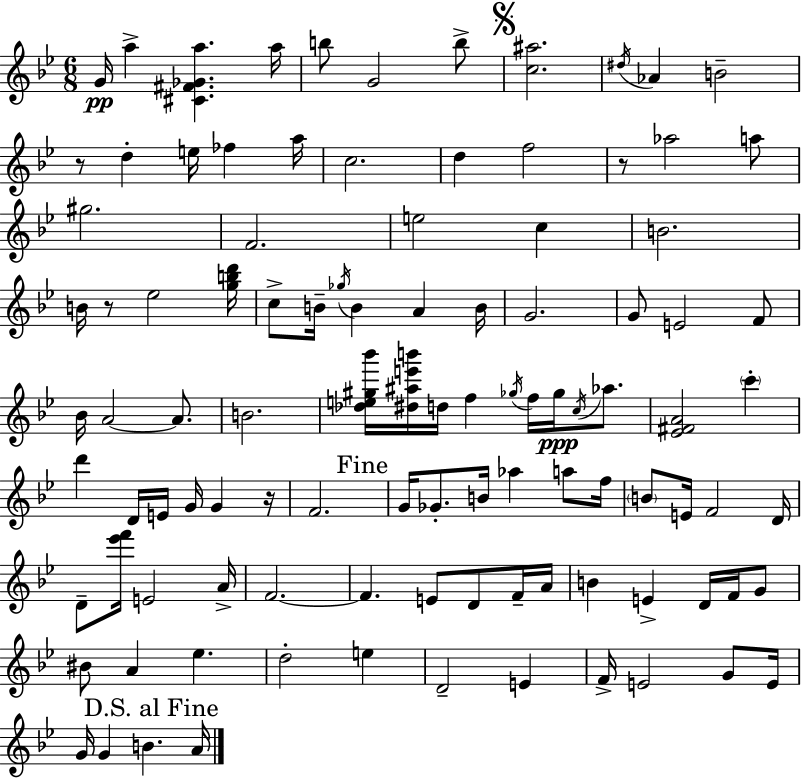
{
  \clef treble
  \numericTimeSignature
  \time 6/8
  \key g \minor
  g'16\pp a''4-> <cis' fis' ges' a''>4. a''16 | b''8 g'2 b''8-> | \mark \markup { \musicglyph "scripts.segno" } <c'' ais''>2. | \acciaccatura { dis''16 } aes'4 b'2-- | \break r8 d''4-. e''16 fes''4 a''16 | c''2. | d''4 f''2 | r8 aes''2 a''8 | \break gis''2. | f'2. | e''2 c''4 | b'2. | \break b'16 r8 ees''2 <g'' b'' d'''>16 | c''8-> b'16-- \acciaccatura { ges''16 } b'4 a'4 b'16 | g'2. | g'8 e'2 f'8 | \break bes'16 a'2~ a'8. | b'2. | <des'' e'' gis'' bes'''>16 <dis'' ais'' e''' b'''>16 d''16 f''4 \acciaccatura { ges''16 } f''16 ges''16\ppp \acciaccatura { c''16 } aes''8. | <ees' fis' a'>2 \parenthesize c'''4-. | \break d'''4 d'16 e'16 g'16 g'4 r16 | f'2. | \once \override Score.RehearsalMark.break-visibility = #begin-of-line-invisible \once \override Score.RehearsalMark.self-alignment-X = #RIGHT \mark "Fine" g'16 ges'8.-. b'16 aes''4 a''8 f''16 | \parenthesize b'8 e'16 f'2 d'16 | \break d'8-- <ees''' f'''>16 e'2 a'16-> | f'2.~ | f'4. e'8 d'8 f'16-- a'16 | b'4 e'4-> d'16 f'16 g'8 | \break bis'8 a'4 ees''4. | d''2-. e''4 | d'2-- e'4 | f'16-> e'2 g'8 e'16 | \break g'16 g'4 b'4. a'16 | \once \override Score.RehearsalMark.break-visibility = #begin-of-line-invisible \once \override Score.RehearsalMark.self-alignment-X = #RIGHT \mark "D.S. al Fine" \bar "|."
}